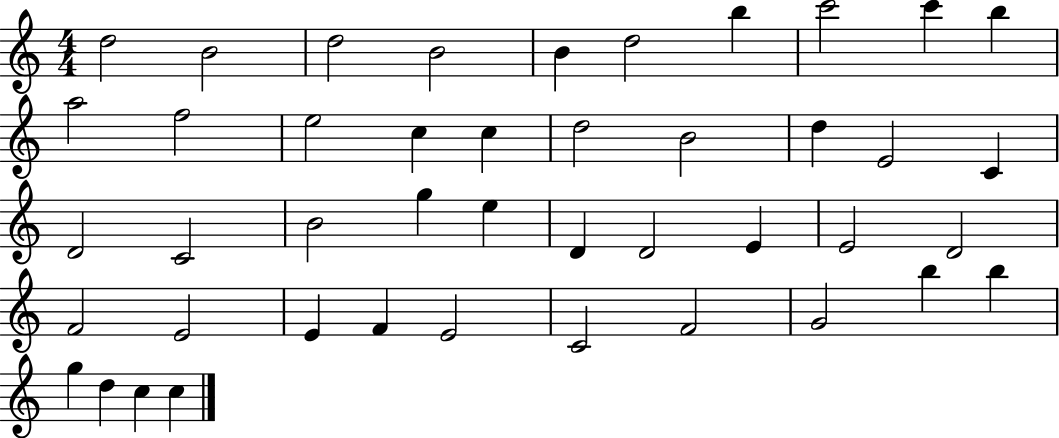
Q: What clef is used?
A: treble